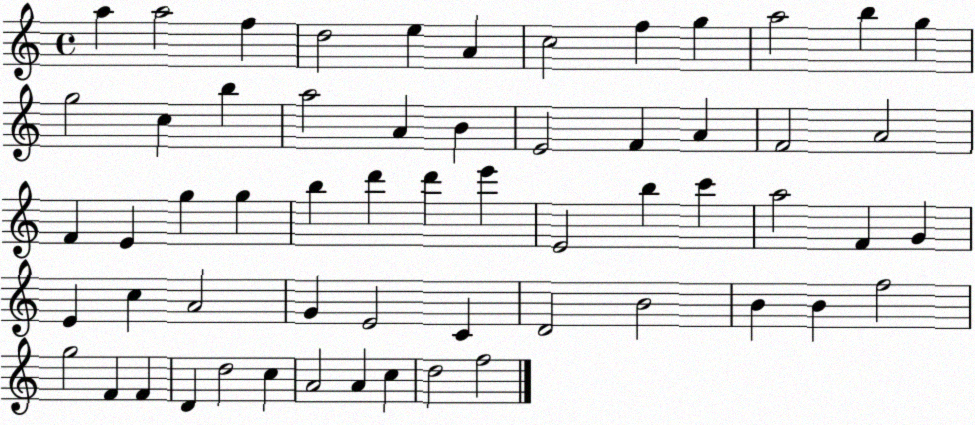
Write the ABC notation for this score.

X:1
T:
M:C
L:1/8
K:C
a2 a4 f2 | d4 e2 A2 | c4 f2 g2 | a4 b2 g2 |
g4 c2 b2 | a4 A2 B2 | E4 F2 A2 | F4 A4 |
F2 E2 g2 g2 | b2 d'2 d'2 e'2 | E4 b2 c'2 | a4 F2 G2 |
E2 c2 A4 | G2 E4 C2 | D4 B4 | B2 B2 f4 |
g4 F2 F2 | D2 d4 c2 | A4 A2 c2 | d4 f4 |]